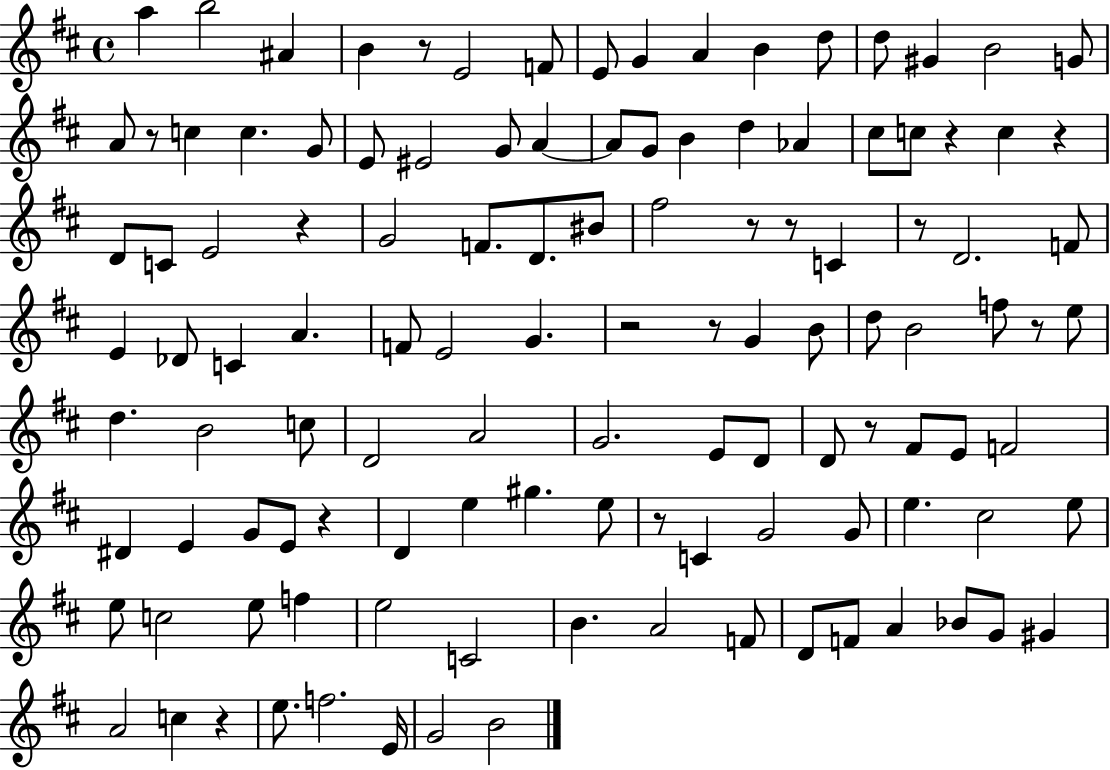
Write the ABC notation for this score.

X:1
T:
M:C
L:1/8
K:D
a2 b4 ^A2 | B2 z E4 =F | E G2 A2 B2 d | d ^G2 B4 =G |
A z =c2 =c3 G | E ^E4 G A2- | A G B2 d2 _A2 | c =c z2 =c2 z2 |
D =C E4 z2 | G4 =F3/2 D3/2 ^B | f4 z z =C2 | z D6 =F |
E2 _D =C2 A3 | =F E4 G3 | z4 z G2 B | d B4 =f z e |
d3 B4 =c | D4 A4 | G6 E D | D z F E =F4 |
^D2 E2 G E z2 | D2 e2 ^g3 e | z =C2 G4 G | e3 c4 e |
e =c4 e =f2 | e4 =C4 | B3 A4 =F | D =F A2 _B G ^G2 |
A4 =c2 z2 | e3/2 =f6 E/2 | G4 B4 |]